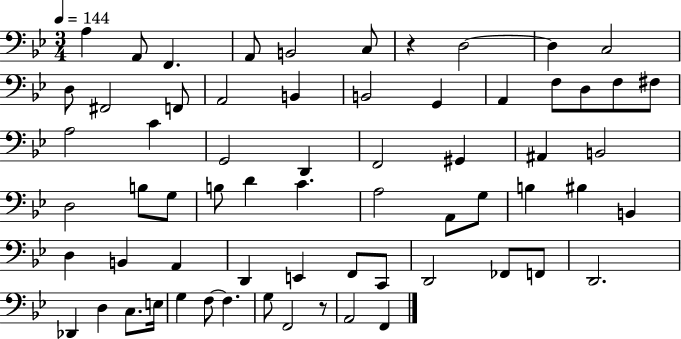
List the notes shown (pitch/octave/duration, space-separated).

A3/q A2/e F2/q. A2/e B2/h C3/e R/q D3/h D3/q C3/h D3/e F#2/h F2/e A2/h B2/q B2/h G2/q A2/q F3/e D3/e F3/e F#3/e A3/h C4/q G2/h D2/q F2/h G#2/q A#2/q B2/h D3/h B3/e G3/e B3/e D4/q C4/q. A3/h A2/e G3/e B3/q B#3/q B2/q D3/q B2/q A2/q D2/q E2/q F2/e C2/e D2/h Fb2/e F2/e D2/h. Db2/q D3/q C3/e. E3/s G3/q F3/e F3/q. G3/e F2/h R/e A2/h F2/q